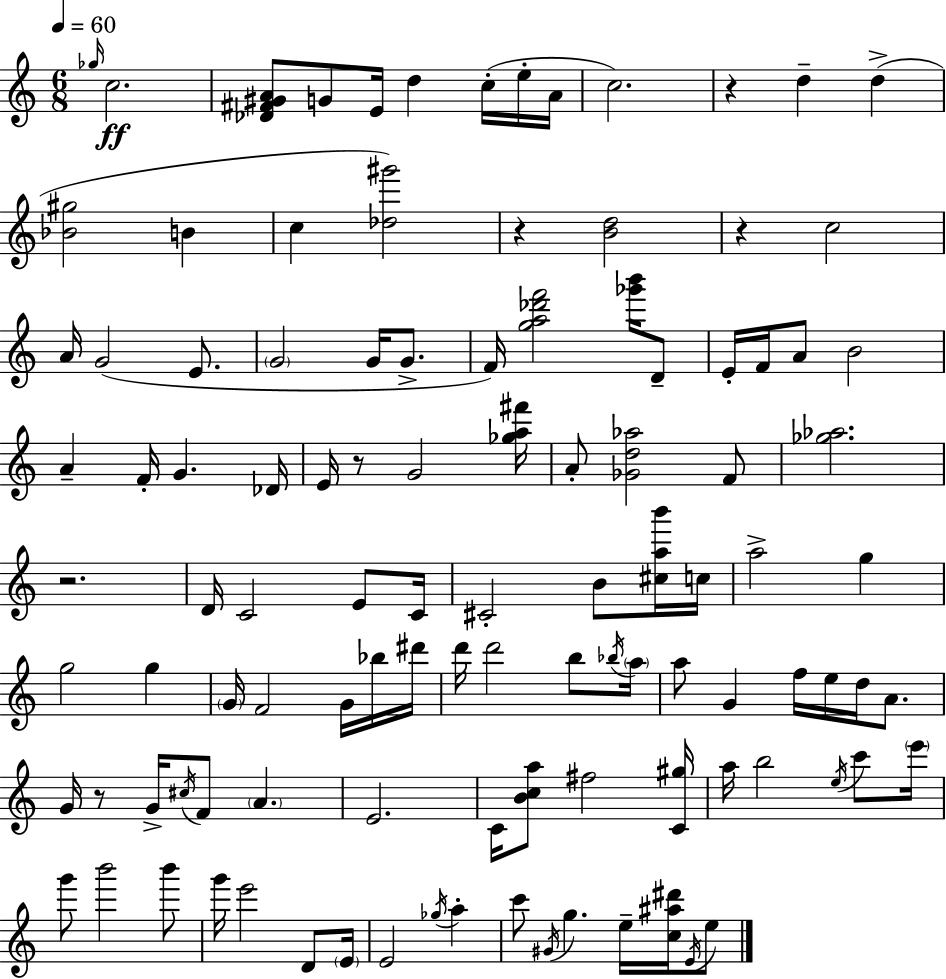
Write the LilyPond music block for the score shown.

{
  \clef treble
  \numericTimeSignature
  \time 6/8
  \key a \minor
  \tempo 4 = 60
  \grace { ges''16 }\ff c''2. | <des' fis' gis' a'>8 g'8 e'16 d''4 c''16-.( e''16-. a'16 | c''2.) | r4 d''4-- d''4->( | \break <bes' gis''>2 b'4 | c''4 <des'' gis'''>2) | r4 <b' d''>2 | r4 c''2 | \break a'16 g'2( e'8. | \parenthesize g'2 g'16 g'8.-> | f'16) <g'' a'' des''' f'''>2 <ges''' b'''>16 d'8-- | e'16-. f'16 a'8 b'2 | \break a'4-- f'16-. g'4. des'16 | e'16 r8 g'2 <ges'' a'' fis'''>16 | a'8-. <ges' d'' aes''>2 f'8 | <ges'' aes''>2. | \break r2. | d'16 c'2 e'8 c'16 | cis'2-. b'8 <cis'' a'' b'''>16 c''16 | a''2-> g''4 | \break g''2 g''4 | \parenthesize g'16 f'2 g'16 bes''16 dis'''16 | d'''16 d'''2 b''8 \acciaccatura { bes''16 } \parenthesize a''16 | a''8 g'4 f''16 e''16 d''16 a'8. | \break g'16 r8 g'16-> \acciaccatura { cis''16 } f'8 \parenthesize a'4. | e'2. | c'16 <b' c'' a''>8 fis''2 <c' gis''>16 | a''16 b''2 \acciaccatura { e''16 } c'''8 \parenthesize e'''16 | \break g'''8 b'''2 b'''8 | g'''16 e'''2 d'8 \parenthesize e'16 | e'2 \acciaccatura { ges''16 } a''4-. | c'''8 \acciaccatura { gis'16 } g''4. e''16-- <c'' ais'' dis'''>16 \acciaccatura { e'16 } e''8 | \break \bar "|."
}